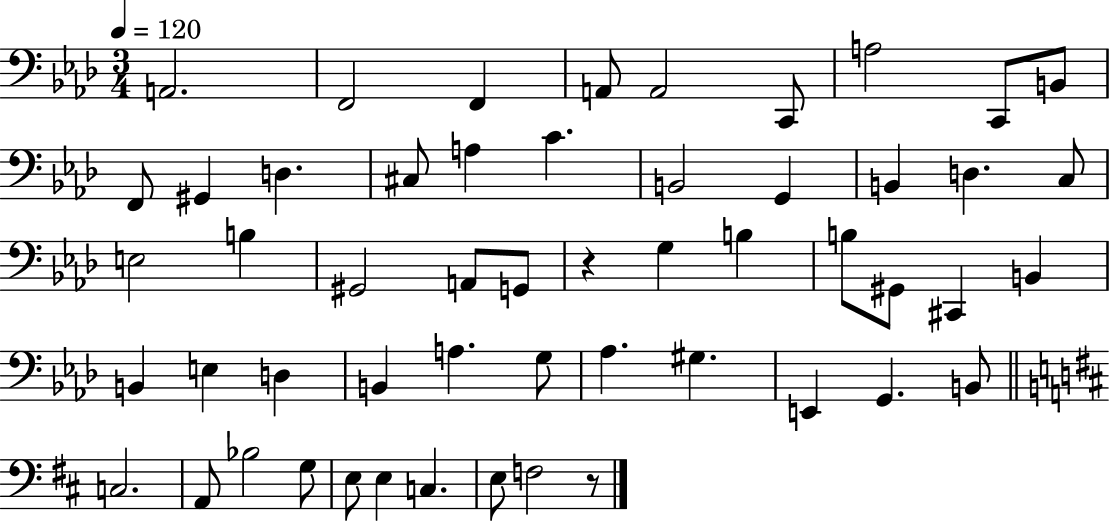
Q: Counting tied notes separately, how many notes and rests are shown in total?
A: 53